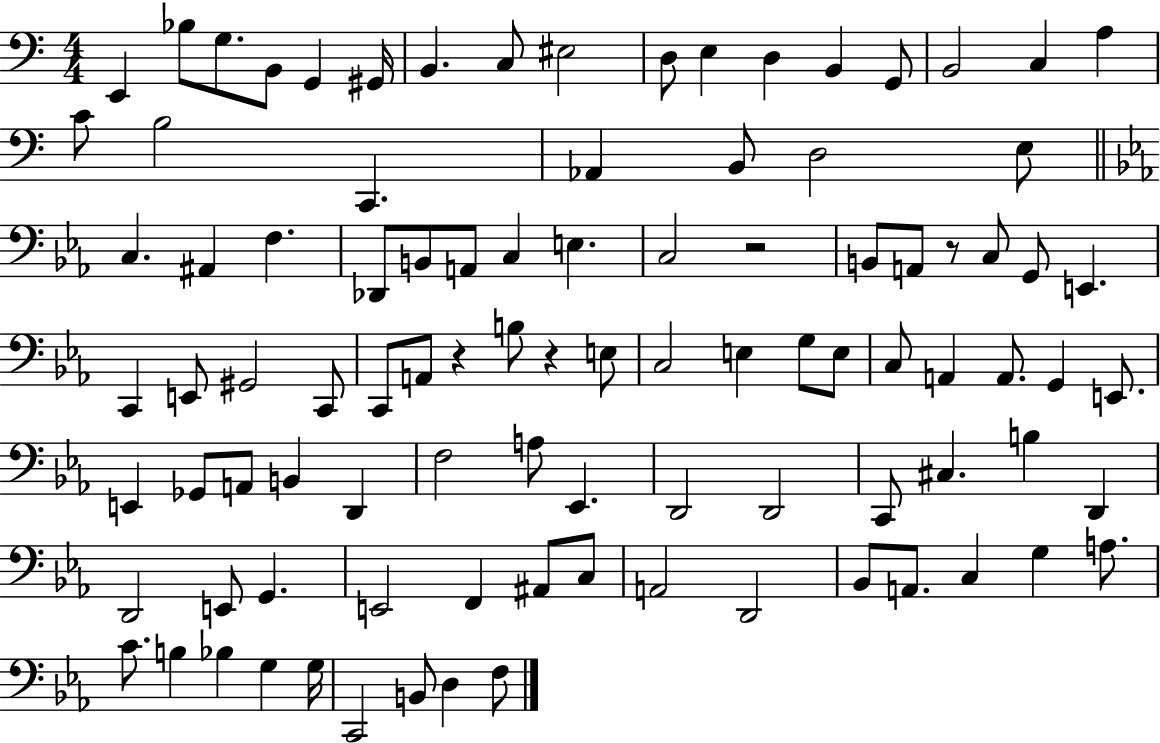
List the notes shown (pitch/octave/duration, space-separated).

E2/q Bb3/e G3/e. B2/e G2/q G#2/s B2/q. C3/e E#3/h D3/e E3/q D3/q B2/q G2/e B2/h C3/q A3/q C4/e B3/h C2/q. Ab2/q B2/e D3/h E3/e C3/q. A#2/q F3/q. Db2/e B2/e A2/e C3/q E3/q. C3/h R/h B2/e A2/e R/e C3/e G2/e E2/q. C2/q E2/e G#2/h C2/e C2/e A2/e R/q B3/e R/q E3/e C3/h E3/q G3/e E3/e C3/e A2/q A2/e. G2/q E2/e. E2/q Gb2/e A2/e B2/q D2/q F3/h A3/e Eb2/q. D2/h D2/h C2/e C#3/q. B3/q D2/q D2/h E2/e G2/q. E2/h F2/q A#2/e C3/e A2/h D2/h Bb2/e A2/e. C3/q G3/q A3/e. C4/e. B3/q Bb3/q G3/q G3/s C2/h B2/e D3/q F3/e